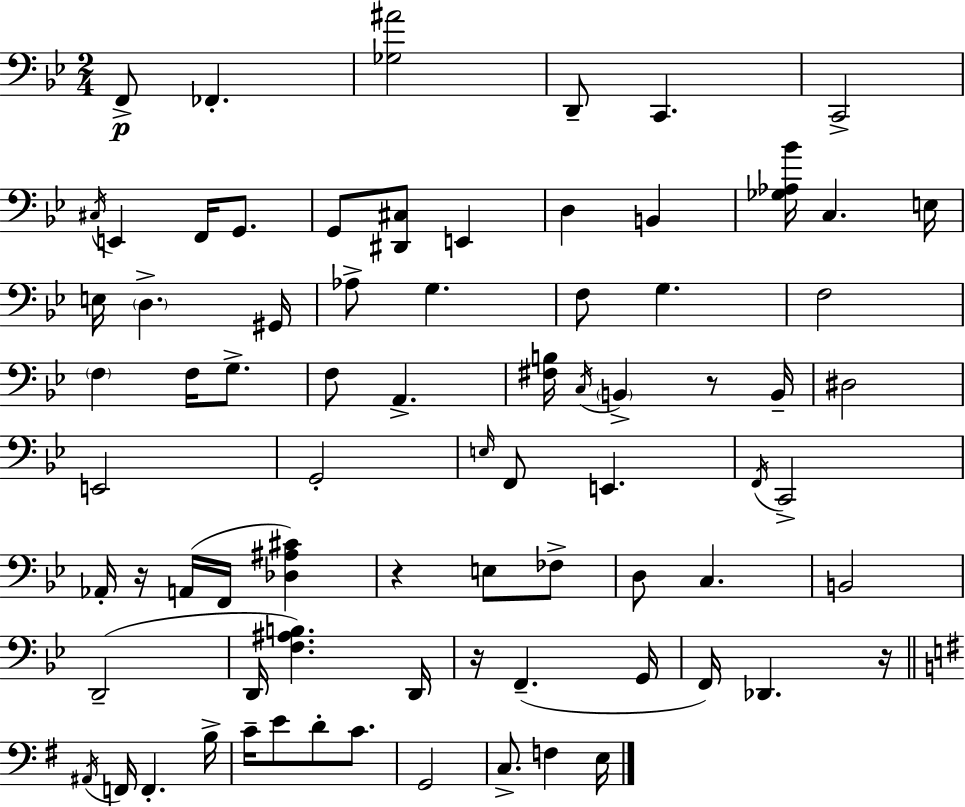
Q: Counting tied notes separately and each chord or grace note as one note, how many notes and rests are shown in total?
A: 77